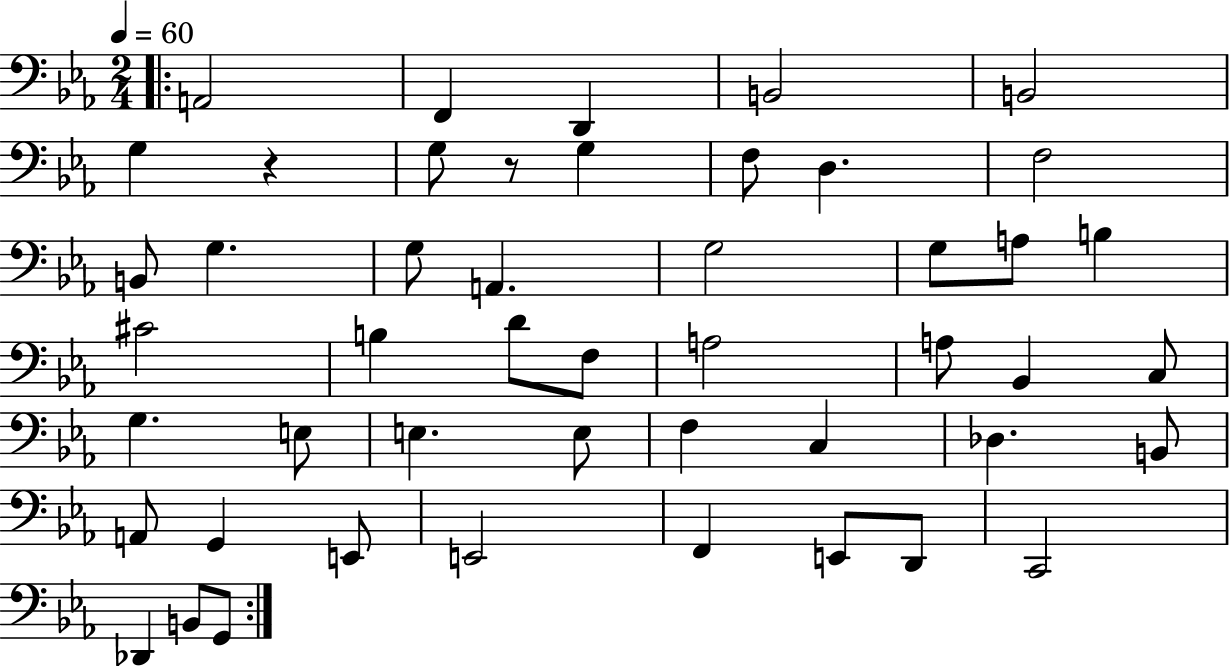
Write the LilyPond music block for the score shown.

{
  \clef bass
  \numericTimeSignature
  \time 2/4
  \key ees \major
  \tempo 4 = 60
  \repeat volta 2 { \bar ".|:" a,2 | f,4 d,4 | b,2 | b,2 | \break g4 r4 | g8 r8 g4 | f8 d4. | f2 | \break b,8 g4. | g8 a,4. | g2 | g8 a8 b4 | \break cis'2 | b4 d'8 f8 | a2 | a8 bes,4 c8 | \break g4. e8 | e4. e8 | f4 c4 | des4. b,8 | \break a,8 g,4 e,8 | e,2 | f,4 e,8 d,8 | c,2 | \break des,4 b,8 g,8 | }
}